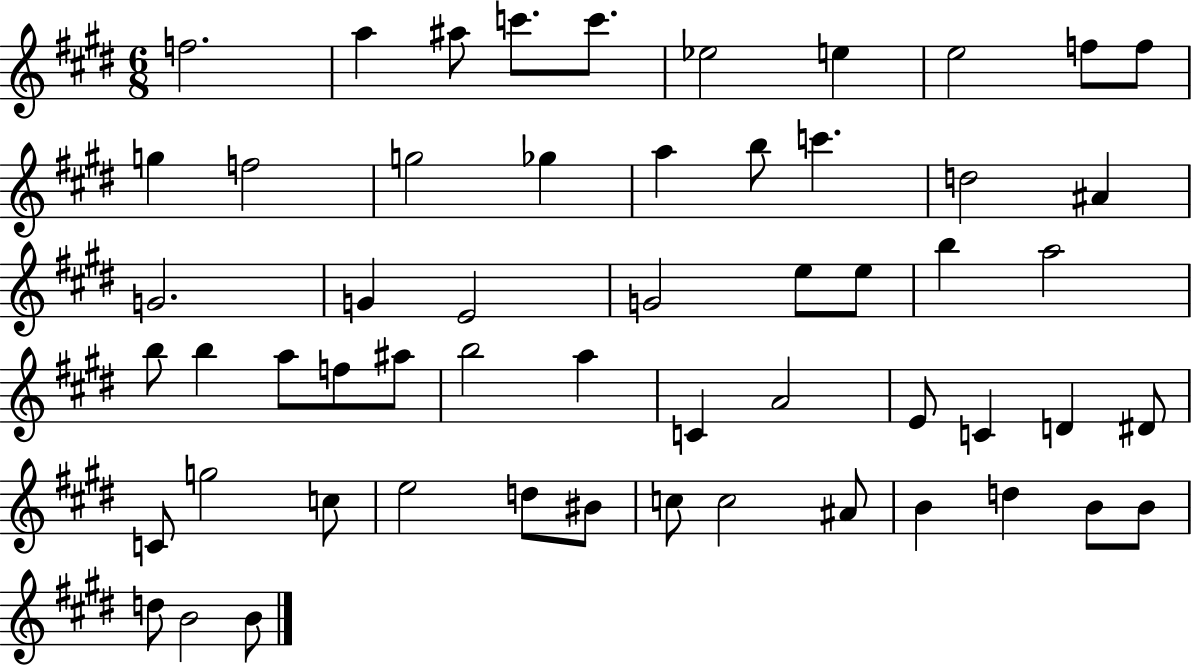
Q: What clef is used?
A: treble